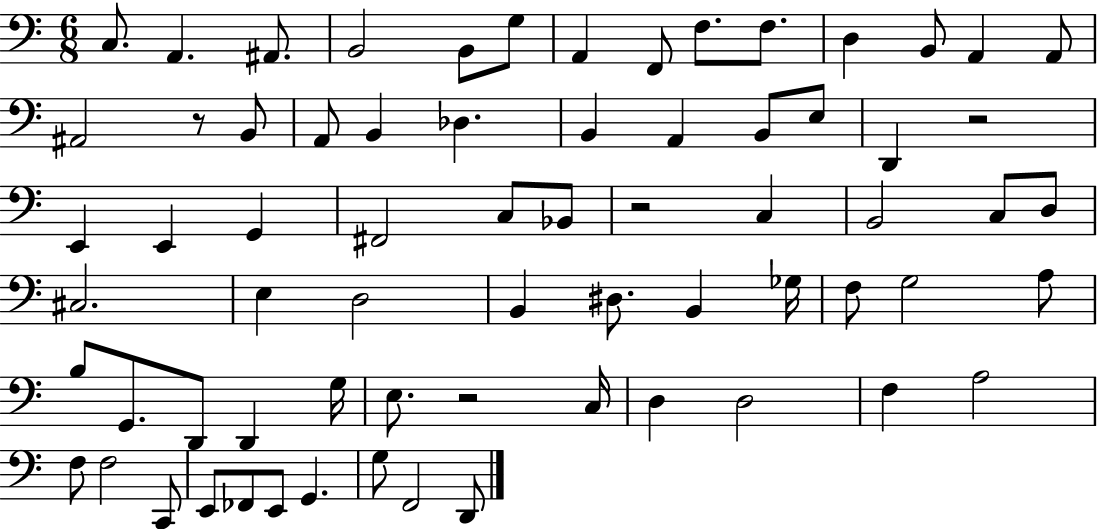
C3/e. A2/q. A#2/e. B2/h B2/e G3/e A2/q F2/e F3/e. F3/e. D3/q B2/e A2/q A2/e A#2/h R/e B2/e A2/e B2/q Db3/q. B2/q A2/q B2/e E3/e D2/q R/h E2/q E2/q G2/q F#2/h C3/e Bb2/e R/h C3/q B2/h C3/e D3/e C#3/h. E3/q D3/h B2/q D#3/e. B2/q Gb3/s F3/e G3/h A3/e B3/e G2/e. D2/e D2/q G3/s E3/e. R/h C3/s D3/q D3/h F3/q A3/h F3/e F3/h C2/e E2/e Fb2/e E2/e G2/q. G3/e F2/h D2/e